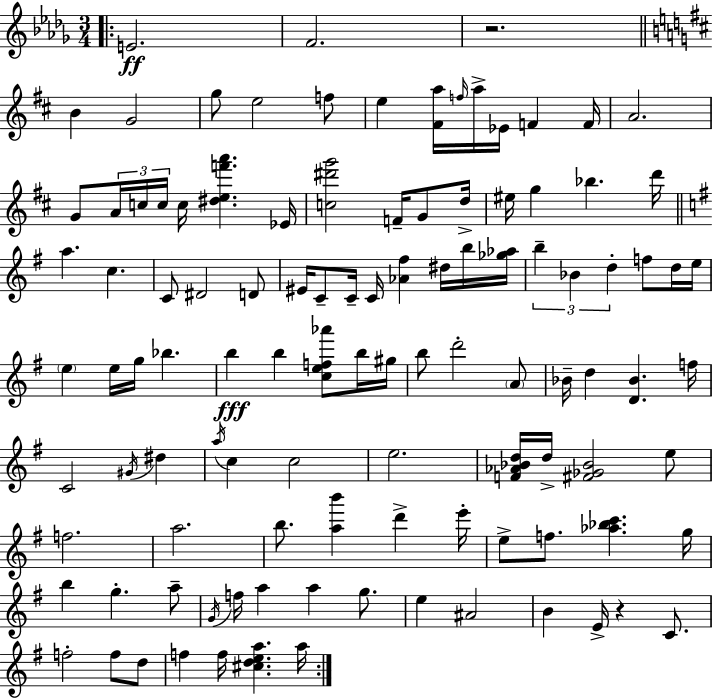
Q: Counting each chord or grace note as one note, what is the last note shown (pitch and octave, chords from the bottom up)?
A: A5